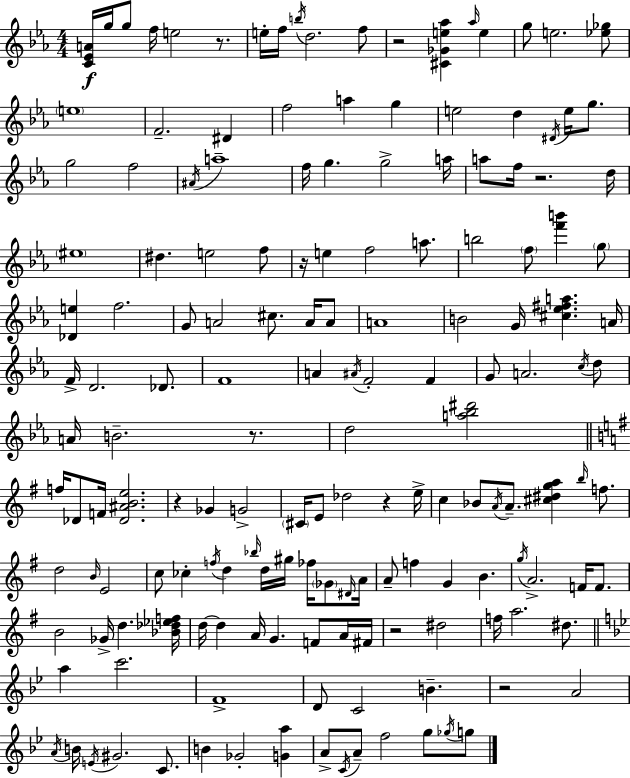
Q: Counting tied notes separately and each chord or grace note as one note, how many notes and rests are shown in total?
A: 162